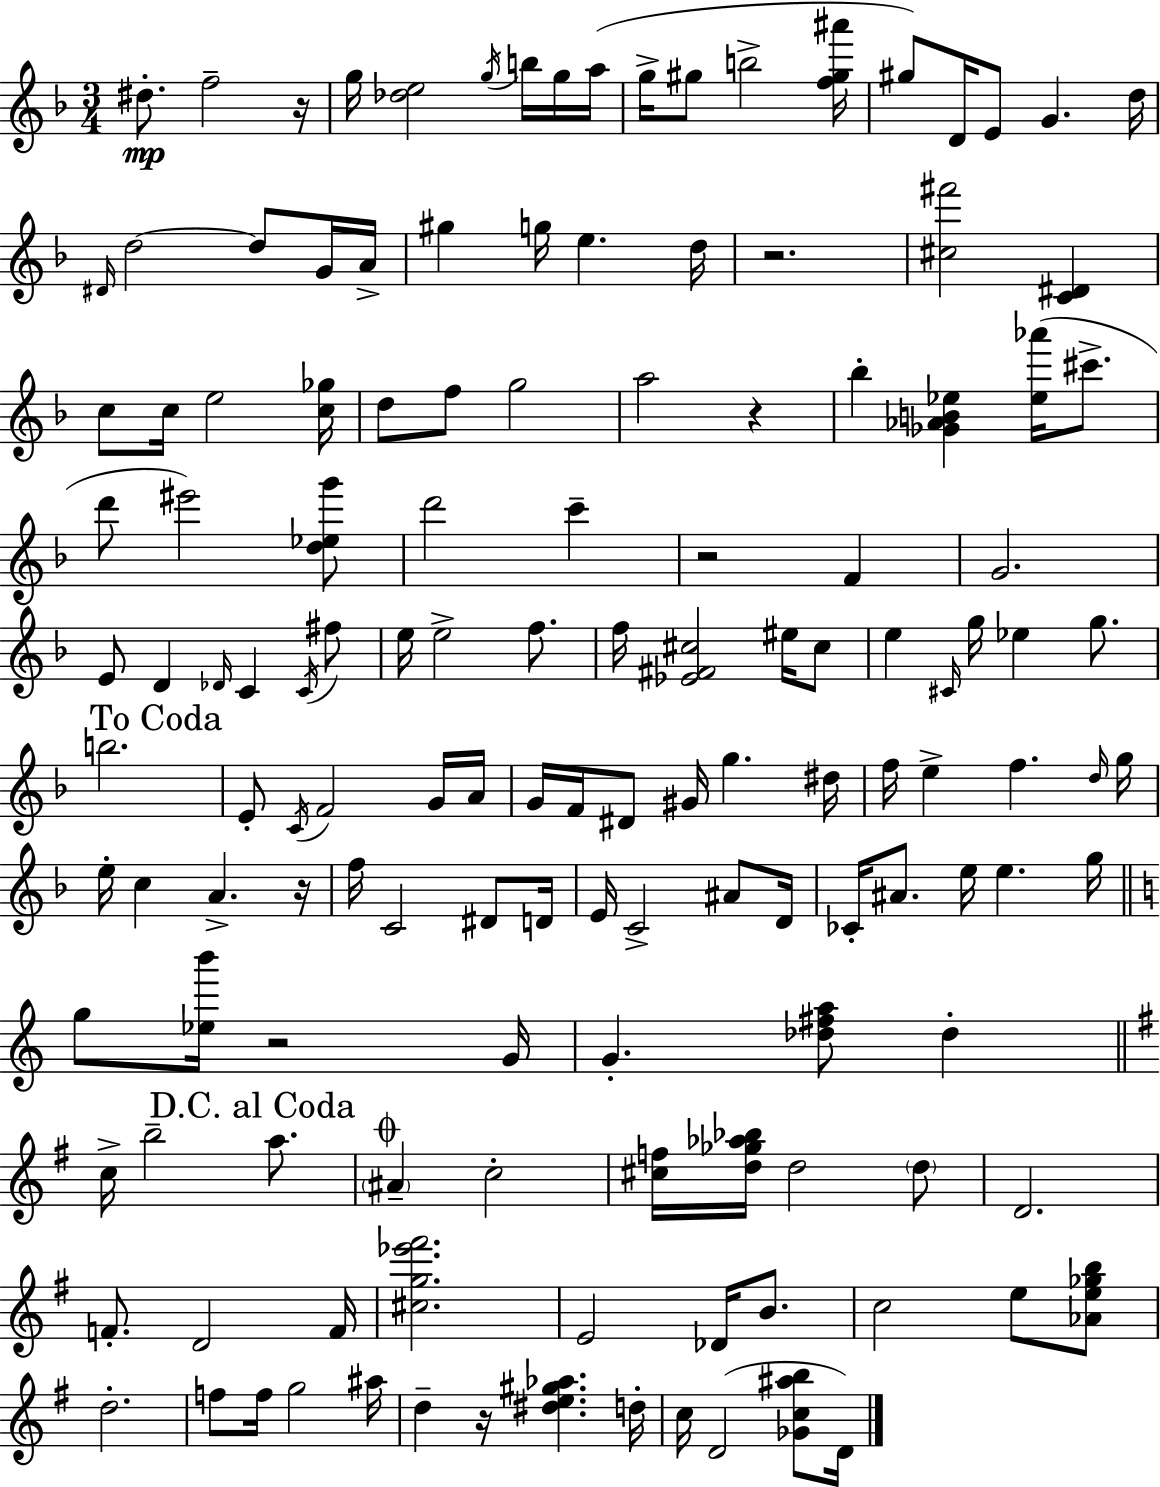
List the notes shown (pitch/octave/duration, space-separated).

D#5/e. F5/h R/s G5/s [Db5,E5]/h {G5/s} B5/s G5/s A5/s G5/s G#5/e B5/h [F5,G#5,A#6]/s G#5/e D4/s E4/e G4/q. D5/s {D#4/s} D5/h D5/e G4/s A4/s G#5/q G5/s E5/q. D5/s R/h. [C#5,F#6]/h [C4,D#4]/q C5/e C5/s E5/h [C5,Gb5]/s D5/e F5/e G5/h A5/h R/q Bb5/q [Gb4,Ab4,B4,Eb5]/q [Eb5,Ab6]/s C#6/e. D6/e E#6/h [D5,Eb5,G6]/e D6/h C6/q R/h F4/q G4/h. E4/e D4/q {Db4/s} C4/q {C4/s} F#5/e E5/s E5/h F5/e. F5/s [Eb4,F#4,C#5]/h E#5/s C#5/e E5/q {C#4/s} G5/s Eb5/q G5/e. B5/h. E4/e {C4/s} F4/h G4/s A4/s G4/s F4/s D#4/e G#4/s G5/q. D#5/s F5/s E5/q F5/q. {D5/s} G5/s E5/s C5/q A4/q. R/s F5/s C4/h D#4/e D4/s E4/s C4/h A#4/e D4/s Cb4/s A#4/e. E5/s E5/q. G5/s G5/e [Eb5,B6]/s R/h G4/s G4/q. [Db5,F#5,A5]/e Db5/q C5/s B5/h A5/e. A#4/q C5/h [C#5,F5]/s [D5,Gb5,Ab5,Bb5]/s D5/h D5/e D4/h. F4/e. D4/h F4/s [C#5,G5,Eb6,F#6]/h. E4/h Db4/s B4/e. C5/h E5/e [Ab4,E5,Gb5,B5]/e D5/h. F5/e F5/s G5/h A#5/s D5/q R/s [D#5,E5,G#5,Ab5]/q. D5/s C5/s D4/h [Gb4,C5,A#5,B5]/e D4/s